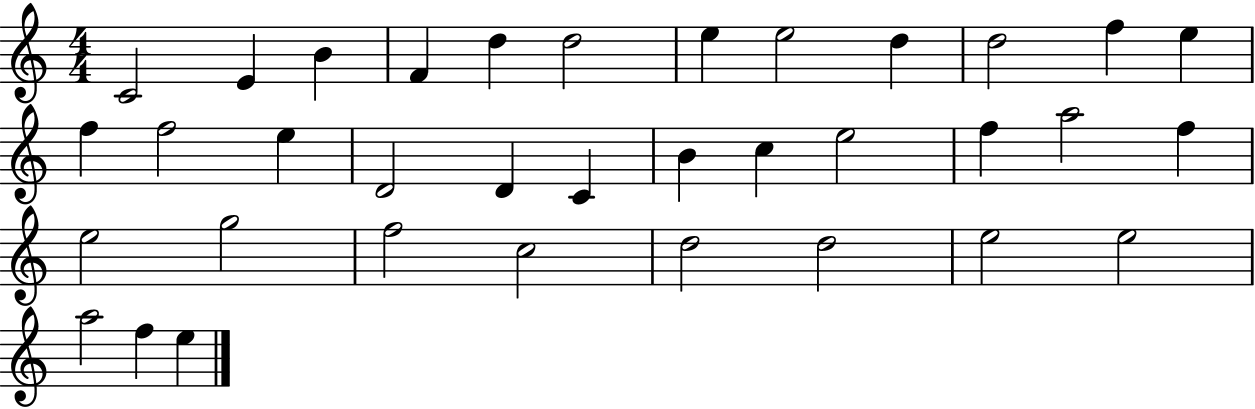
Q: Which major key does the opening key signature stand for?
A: C major